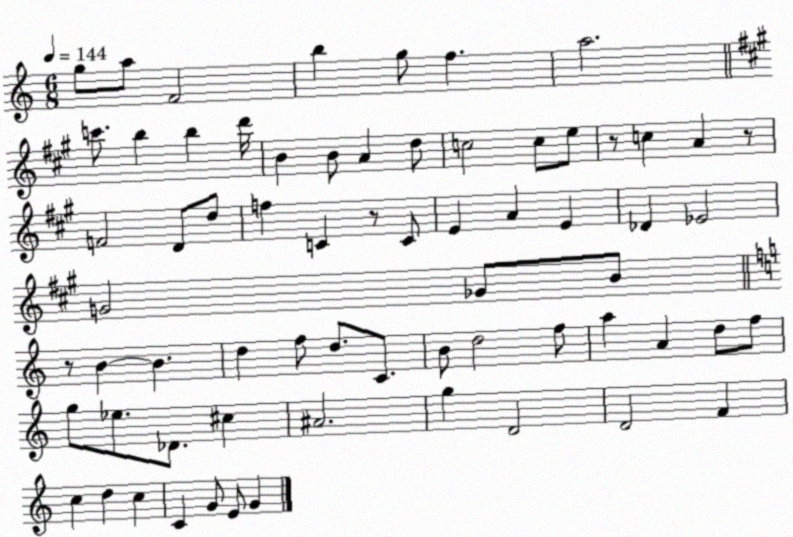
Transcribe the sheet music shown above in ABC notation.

X:1
T:
M:6/8
L:1/8
Q:1/4=144
K:C
g a F4 | b2 g f3 | a6 ||
K:A
=c'3/2 b2 b2 d'/2 | B2 B A2 d | =c4 =c e | z =c2 A2 z |
=F4 D d | =f2 =C2 z =C | E2 A2 E2 | _D2 _E4 |
=G4 _G B ||
K:Am
z B2- B3 | d2 f d3/2 C3/2 | B d4 f | a2 A2 d f |
g _e3/2 _D3/2 ^c2 | ^A6 | g2 D4 | D4 F2 |
c2 d2 c2 | C2 G E G2 |]